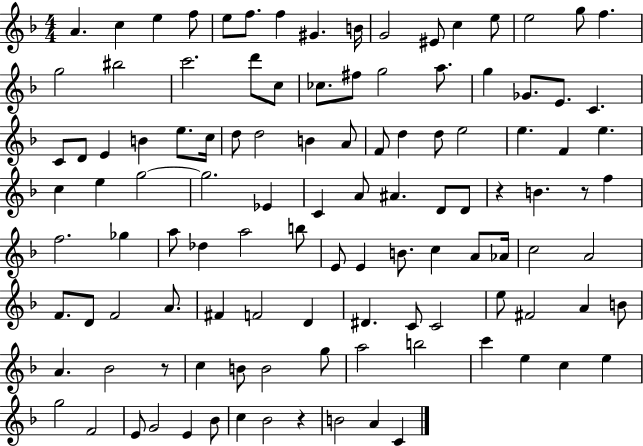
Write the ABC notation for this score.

X:1
T:
M:4/4
L:1/8
K:F
A3 c2 e2 f | e f3/2 f2 ^G3 =B/2 | G4 ^E c2 =e | e4 g f3 |
g4 ^b4 | c'6 d' c | _c3/2 ^f g4 a3/2 | g2 _G3/2 E3/2 C3 |
C D E2 =B2 e3/2 c/2 | d d4 =B2 A | F d2 d e4 | e3 F2 e3 |
c2 e2 g4- | g6 _E2 | C2 A ^A3 D D | z2 =B3 z f2 |
f6 _g2 | a _d2 a4 =b | E E2 =B3/2 c2 A _A/2 | c4 A4 |
F3/2 D F4 A3/2 | ^F2 =F4 D2 | ^D3 C C4 | e ^F4 A2 =B |
A3 B4 z | c2 =B =B4 g | a4 =b4 | c'2 e2 c2 e2 |
g4 F4 | E G4 E2 B | c2 B4 z2 | =B4 A2 C2 |]